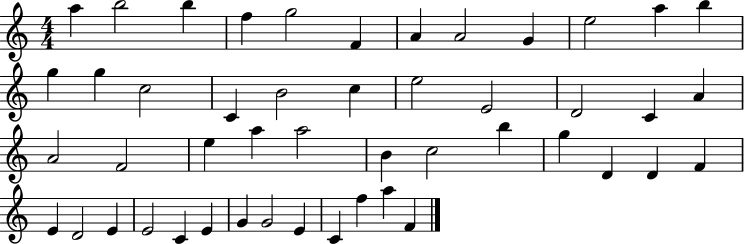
X:1
T:
M:4/4
L:1/8
K:C
a2 b4 b2 | f2 g4 F2 | A2 A4 G2 | e4 a2 b2 |
g2 g2 c4 | C2 B4 c2 | e4 E4 | D4 C2 A2 |
A4 F4 | e2 a2 a4 | B2 c4 b2 | g2 D2 D2 F2 |
E2 D4 E2 | E4 C2 E2 | G2 G4 E2 | C2 f2 a2 F2 |]